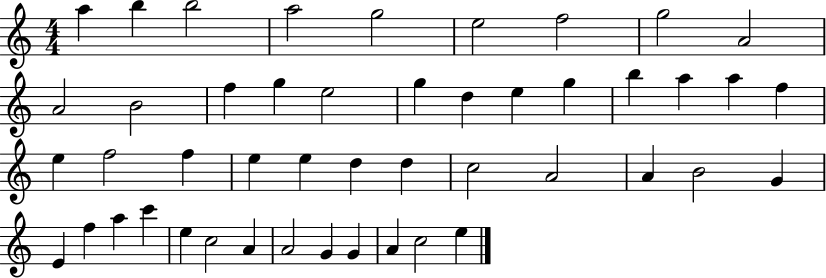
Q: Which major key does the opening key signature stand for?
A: C major